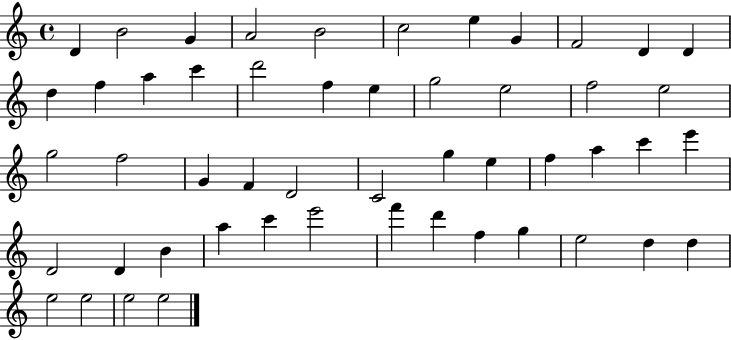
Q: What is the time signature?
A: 4/4